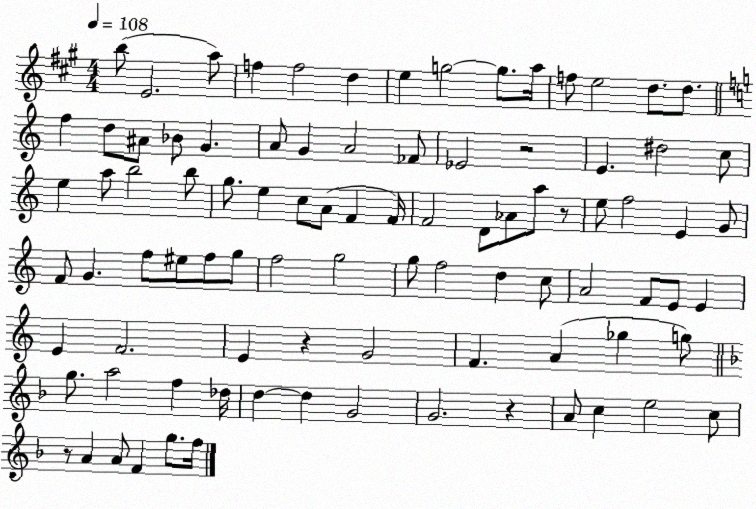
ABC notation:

X:1
T:
M:4/4
L:1/8
Q:1/4=108
K:A
(b E6 a) | =f2 =f4 d2 | e2 =g4- =g3/2 a/2 | =f e4 d3/2 d3/2 ||
K:C
f2 d ^A _B G3 | A G2 A4 _F | _E4 z4 | E3 ^d4 c |
e2 a b4 b | g3/2 e2 c (A F2 F/2) | F4 D _A =a z | e f4 E2 G |
F G3 f ^e f g | f4 g4 | g f4 d2 c | A4 F E E2 |
E2 F6 | E2 z2 G4 | F3 (A2 _g2 =g) ||
K:F
g3/2 a4 f2 _d/2 | d2- d2 G4 | G6 z2 | A c2 e4 c |
z A2 A F2 g3/2 f/2 |]